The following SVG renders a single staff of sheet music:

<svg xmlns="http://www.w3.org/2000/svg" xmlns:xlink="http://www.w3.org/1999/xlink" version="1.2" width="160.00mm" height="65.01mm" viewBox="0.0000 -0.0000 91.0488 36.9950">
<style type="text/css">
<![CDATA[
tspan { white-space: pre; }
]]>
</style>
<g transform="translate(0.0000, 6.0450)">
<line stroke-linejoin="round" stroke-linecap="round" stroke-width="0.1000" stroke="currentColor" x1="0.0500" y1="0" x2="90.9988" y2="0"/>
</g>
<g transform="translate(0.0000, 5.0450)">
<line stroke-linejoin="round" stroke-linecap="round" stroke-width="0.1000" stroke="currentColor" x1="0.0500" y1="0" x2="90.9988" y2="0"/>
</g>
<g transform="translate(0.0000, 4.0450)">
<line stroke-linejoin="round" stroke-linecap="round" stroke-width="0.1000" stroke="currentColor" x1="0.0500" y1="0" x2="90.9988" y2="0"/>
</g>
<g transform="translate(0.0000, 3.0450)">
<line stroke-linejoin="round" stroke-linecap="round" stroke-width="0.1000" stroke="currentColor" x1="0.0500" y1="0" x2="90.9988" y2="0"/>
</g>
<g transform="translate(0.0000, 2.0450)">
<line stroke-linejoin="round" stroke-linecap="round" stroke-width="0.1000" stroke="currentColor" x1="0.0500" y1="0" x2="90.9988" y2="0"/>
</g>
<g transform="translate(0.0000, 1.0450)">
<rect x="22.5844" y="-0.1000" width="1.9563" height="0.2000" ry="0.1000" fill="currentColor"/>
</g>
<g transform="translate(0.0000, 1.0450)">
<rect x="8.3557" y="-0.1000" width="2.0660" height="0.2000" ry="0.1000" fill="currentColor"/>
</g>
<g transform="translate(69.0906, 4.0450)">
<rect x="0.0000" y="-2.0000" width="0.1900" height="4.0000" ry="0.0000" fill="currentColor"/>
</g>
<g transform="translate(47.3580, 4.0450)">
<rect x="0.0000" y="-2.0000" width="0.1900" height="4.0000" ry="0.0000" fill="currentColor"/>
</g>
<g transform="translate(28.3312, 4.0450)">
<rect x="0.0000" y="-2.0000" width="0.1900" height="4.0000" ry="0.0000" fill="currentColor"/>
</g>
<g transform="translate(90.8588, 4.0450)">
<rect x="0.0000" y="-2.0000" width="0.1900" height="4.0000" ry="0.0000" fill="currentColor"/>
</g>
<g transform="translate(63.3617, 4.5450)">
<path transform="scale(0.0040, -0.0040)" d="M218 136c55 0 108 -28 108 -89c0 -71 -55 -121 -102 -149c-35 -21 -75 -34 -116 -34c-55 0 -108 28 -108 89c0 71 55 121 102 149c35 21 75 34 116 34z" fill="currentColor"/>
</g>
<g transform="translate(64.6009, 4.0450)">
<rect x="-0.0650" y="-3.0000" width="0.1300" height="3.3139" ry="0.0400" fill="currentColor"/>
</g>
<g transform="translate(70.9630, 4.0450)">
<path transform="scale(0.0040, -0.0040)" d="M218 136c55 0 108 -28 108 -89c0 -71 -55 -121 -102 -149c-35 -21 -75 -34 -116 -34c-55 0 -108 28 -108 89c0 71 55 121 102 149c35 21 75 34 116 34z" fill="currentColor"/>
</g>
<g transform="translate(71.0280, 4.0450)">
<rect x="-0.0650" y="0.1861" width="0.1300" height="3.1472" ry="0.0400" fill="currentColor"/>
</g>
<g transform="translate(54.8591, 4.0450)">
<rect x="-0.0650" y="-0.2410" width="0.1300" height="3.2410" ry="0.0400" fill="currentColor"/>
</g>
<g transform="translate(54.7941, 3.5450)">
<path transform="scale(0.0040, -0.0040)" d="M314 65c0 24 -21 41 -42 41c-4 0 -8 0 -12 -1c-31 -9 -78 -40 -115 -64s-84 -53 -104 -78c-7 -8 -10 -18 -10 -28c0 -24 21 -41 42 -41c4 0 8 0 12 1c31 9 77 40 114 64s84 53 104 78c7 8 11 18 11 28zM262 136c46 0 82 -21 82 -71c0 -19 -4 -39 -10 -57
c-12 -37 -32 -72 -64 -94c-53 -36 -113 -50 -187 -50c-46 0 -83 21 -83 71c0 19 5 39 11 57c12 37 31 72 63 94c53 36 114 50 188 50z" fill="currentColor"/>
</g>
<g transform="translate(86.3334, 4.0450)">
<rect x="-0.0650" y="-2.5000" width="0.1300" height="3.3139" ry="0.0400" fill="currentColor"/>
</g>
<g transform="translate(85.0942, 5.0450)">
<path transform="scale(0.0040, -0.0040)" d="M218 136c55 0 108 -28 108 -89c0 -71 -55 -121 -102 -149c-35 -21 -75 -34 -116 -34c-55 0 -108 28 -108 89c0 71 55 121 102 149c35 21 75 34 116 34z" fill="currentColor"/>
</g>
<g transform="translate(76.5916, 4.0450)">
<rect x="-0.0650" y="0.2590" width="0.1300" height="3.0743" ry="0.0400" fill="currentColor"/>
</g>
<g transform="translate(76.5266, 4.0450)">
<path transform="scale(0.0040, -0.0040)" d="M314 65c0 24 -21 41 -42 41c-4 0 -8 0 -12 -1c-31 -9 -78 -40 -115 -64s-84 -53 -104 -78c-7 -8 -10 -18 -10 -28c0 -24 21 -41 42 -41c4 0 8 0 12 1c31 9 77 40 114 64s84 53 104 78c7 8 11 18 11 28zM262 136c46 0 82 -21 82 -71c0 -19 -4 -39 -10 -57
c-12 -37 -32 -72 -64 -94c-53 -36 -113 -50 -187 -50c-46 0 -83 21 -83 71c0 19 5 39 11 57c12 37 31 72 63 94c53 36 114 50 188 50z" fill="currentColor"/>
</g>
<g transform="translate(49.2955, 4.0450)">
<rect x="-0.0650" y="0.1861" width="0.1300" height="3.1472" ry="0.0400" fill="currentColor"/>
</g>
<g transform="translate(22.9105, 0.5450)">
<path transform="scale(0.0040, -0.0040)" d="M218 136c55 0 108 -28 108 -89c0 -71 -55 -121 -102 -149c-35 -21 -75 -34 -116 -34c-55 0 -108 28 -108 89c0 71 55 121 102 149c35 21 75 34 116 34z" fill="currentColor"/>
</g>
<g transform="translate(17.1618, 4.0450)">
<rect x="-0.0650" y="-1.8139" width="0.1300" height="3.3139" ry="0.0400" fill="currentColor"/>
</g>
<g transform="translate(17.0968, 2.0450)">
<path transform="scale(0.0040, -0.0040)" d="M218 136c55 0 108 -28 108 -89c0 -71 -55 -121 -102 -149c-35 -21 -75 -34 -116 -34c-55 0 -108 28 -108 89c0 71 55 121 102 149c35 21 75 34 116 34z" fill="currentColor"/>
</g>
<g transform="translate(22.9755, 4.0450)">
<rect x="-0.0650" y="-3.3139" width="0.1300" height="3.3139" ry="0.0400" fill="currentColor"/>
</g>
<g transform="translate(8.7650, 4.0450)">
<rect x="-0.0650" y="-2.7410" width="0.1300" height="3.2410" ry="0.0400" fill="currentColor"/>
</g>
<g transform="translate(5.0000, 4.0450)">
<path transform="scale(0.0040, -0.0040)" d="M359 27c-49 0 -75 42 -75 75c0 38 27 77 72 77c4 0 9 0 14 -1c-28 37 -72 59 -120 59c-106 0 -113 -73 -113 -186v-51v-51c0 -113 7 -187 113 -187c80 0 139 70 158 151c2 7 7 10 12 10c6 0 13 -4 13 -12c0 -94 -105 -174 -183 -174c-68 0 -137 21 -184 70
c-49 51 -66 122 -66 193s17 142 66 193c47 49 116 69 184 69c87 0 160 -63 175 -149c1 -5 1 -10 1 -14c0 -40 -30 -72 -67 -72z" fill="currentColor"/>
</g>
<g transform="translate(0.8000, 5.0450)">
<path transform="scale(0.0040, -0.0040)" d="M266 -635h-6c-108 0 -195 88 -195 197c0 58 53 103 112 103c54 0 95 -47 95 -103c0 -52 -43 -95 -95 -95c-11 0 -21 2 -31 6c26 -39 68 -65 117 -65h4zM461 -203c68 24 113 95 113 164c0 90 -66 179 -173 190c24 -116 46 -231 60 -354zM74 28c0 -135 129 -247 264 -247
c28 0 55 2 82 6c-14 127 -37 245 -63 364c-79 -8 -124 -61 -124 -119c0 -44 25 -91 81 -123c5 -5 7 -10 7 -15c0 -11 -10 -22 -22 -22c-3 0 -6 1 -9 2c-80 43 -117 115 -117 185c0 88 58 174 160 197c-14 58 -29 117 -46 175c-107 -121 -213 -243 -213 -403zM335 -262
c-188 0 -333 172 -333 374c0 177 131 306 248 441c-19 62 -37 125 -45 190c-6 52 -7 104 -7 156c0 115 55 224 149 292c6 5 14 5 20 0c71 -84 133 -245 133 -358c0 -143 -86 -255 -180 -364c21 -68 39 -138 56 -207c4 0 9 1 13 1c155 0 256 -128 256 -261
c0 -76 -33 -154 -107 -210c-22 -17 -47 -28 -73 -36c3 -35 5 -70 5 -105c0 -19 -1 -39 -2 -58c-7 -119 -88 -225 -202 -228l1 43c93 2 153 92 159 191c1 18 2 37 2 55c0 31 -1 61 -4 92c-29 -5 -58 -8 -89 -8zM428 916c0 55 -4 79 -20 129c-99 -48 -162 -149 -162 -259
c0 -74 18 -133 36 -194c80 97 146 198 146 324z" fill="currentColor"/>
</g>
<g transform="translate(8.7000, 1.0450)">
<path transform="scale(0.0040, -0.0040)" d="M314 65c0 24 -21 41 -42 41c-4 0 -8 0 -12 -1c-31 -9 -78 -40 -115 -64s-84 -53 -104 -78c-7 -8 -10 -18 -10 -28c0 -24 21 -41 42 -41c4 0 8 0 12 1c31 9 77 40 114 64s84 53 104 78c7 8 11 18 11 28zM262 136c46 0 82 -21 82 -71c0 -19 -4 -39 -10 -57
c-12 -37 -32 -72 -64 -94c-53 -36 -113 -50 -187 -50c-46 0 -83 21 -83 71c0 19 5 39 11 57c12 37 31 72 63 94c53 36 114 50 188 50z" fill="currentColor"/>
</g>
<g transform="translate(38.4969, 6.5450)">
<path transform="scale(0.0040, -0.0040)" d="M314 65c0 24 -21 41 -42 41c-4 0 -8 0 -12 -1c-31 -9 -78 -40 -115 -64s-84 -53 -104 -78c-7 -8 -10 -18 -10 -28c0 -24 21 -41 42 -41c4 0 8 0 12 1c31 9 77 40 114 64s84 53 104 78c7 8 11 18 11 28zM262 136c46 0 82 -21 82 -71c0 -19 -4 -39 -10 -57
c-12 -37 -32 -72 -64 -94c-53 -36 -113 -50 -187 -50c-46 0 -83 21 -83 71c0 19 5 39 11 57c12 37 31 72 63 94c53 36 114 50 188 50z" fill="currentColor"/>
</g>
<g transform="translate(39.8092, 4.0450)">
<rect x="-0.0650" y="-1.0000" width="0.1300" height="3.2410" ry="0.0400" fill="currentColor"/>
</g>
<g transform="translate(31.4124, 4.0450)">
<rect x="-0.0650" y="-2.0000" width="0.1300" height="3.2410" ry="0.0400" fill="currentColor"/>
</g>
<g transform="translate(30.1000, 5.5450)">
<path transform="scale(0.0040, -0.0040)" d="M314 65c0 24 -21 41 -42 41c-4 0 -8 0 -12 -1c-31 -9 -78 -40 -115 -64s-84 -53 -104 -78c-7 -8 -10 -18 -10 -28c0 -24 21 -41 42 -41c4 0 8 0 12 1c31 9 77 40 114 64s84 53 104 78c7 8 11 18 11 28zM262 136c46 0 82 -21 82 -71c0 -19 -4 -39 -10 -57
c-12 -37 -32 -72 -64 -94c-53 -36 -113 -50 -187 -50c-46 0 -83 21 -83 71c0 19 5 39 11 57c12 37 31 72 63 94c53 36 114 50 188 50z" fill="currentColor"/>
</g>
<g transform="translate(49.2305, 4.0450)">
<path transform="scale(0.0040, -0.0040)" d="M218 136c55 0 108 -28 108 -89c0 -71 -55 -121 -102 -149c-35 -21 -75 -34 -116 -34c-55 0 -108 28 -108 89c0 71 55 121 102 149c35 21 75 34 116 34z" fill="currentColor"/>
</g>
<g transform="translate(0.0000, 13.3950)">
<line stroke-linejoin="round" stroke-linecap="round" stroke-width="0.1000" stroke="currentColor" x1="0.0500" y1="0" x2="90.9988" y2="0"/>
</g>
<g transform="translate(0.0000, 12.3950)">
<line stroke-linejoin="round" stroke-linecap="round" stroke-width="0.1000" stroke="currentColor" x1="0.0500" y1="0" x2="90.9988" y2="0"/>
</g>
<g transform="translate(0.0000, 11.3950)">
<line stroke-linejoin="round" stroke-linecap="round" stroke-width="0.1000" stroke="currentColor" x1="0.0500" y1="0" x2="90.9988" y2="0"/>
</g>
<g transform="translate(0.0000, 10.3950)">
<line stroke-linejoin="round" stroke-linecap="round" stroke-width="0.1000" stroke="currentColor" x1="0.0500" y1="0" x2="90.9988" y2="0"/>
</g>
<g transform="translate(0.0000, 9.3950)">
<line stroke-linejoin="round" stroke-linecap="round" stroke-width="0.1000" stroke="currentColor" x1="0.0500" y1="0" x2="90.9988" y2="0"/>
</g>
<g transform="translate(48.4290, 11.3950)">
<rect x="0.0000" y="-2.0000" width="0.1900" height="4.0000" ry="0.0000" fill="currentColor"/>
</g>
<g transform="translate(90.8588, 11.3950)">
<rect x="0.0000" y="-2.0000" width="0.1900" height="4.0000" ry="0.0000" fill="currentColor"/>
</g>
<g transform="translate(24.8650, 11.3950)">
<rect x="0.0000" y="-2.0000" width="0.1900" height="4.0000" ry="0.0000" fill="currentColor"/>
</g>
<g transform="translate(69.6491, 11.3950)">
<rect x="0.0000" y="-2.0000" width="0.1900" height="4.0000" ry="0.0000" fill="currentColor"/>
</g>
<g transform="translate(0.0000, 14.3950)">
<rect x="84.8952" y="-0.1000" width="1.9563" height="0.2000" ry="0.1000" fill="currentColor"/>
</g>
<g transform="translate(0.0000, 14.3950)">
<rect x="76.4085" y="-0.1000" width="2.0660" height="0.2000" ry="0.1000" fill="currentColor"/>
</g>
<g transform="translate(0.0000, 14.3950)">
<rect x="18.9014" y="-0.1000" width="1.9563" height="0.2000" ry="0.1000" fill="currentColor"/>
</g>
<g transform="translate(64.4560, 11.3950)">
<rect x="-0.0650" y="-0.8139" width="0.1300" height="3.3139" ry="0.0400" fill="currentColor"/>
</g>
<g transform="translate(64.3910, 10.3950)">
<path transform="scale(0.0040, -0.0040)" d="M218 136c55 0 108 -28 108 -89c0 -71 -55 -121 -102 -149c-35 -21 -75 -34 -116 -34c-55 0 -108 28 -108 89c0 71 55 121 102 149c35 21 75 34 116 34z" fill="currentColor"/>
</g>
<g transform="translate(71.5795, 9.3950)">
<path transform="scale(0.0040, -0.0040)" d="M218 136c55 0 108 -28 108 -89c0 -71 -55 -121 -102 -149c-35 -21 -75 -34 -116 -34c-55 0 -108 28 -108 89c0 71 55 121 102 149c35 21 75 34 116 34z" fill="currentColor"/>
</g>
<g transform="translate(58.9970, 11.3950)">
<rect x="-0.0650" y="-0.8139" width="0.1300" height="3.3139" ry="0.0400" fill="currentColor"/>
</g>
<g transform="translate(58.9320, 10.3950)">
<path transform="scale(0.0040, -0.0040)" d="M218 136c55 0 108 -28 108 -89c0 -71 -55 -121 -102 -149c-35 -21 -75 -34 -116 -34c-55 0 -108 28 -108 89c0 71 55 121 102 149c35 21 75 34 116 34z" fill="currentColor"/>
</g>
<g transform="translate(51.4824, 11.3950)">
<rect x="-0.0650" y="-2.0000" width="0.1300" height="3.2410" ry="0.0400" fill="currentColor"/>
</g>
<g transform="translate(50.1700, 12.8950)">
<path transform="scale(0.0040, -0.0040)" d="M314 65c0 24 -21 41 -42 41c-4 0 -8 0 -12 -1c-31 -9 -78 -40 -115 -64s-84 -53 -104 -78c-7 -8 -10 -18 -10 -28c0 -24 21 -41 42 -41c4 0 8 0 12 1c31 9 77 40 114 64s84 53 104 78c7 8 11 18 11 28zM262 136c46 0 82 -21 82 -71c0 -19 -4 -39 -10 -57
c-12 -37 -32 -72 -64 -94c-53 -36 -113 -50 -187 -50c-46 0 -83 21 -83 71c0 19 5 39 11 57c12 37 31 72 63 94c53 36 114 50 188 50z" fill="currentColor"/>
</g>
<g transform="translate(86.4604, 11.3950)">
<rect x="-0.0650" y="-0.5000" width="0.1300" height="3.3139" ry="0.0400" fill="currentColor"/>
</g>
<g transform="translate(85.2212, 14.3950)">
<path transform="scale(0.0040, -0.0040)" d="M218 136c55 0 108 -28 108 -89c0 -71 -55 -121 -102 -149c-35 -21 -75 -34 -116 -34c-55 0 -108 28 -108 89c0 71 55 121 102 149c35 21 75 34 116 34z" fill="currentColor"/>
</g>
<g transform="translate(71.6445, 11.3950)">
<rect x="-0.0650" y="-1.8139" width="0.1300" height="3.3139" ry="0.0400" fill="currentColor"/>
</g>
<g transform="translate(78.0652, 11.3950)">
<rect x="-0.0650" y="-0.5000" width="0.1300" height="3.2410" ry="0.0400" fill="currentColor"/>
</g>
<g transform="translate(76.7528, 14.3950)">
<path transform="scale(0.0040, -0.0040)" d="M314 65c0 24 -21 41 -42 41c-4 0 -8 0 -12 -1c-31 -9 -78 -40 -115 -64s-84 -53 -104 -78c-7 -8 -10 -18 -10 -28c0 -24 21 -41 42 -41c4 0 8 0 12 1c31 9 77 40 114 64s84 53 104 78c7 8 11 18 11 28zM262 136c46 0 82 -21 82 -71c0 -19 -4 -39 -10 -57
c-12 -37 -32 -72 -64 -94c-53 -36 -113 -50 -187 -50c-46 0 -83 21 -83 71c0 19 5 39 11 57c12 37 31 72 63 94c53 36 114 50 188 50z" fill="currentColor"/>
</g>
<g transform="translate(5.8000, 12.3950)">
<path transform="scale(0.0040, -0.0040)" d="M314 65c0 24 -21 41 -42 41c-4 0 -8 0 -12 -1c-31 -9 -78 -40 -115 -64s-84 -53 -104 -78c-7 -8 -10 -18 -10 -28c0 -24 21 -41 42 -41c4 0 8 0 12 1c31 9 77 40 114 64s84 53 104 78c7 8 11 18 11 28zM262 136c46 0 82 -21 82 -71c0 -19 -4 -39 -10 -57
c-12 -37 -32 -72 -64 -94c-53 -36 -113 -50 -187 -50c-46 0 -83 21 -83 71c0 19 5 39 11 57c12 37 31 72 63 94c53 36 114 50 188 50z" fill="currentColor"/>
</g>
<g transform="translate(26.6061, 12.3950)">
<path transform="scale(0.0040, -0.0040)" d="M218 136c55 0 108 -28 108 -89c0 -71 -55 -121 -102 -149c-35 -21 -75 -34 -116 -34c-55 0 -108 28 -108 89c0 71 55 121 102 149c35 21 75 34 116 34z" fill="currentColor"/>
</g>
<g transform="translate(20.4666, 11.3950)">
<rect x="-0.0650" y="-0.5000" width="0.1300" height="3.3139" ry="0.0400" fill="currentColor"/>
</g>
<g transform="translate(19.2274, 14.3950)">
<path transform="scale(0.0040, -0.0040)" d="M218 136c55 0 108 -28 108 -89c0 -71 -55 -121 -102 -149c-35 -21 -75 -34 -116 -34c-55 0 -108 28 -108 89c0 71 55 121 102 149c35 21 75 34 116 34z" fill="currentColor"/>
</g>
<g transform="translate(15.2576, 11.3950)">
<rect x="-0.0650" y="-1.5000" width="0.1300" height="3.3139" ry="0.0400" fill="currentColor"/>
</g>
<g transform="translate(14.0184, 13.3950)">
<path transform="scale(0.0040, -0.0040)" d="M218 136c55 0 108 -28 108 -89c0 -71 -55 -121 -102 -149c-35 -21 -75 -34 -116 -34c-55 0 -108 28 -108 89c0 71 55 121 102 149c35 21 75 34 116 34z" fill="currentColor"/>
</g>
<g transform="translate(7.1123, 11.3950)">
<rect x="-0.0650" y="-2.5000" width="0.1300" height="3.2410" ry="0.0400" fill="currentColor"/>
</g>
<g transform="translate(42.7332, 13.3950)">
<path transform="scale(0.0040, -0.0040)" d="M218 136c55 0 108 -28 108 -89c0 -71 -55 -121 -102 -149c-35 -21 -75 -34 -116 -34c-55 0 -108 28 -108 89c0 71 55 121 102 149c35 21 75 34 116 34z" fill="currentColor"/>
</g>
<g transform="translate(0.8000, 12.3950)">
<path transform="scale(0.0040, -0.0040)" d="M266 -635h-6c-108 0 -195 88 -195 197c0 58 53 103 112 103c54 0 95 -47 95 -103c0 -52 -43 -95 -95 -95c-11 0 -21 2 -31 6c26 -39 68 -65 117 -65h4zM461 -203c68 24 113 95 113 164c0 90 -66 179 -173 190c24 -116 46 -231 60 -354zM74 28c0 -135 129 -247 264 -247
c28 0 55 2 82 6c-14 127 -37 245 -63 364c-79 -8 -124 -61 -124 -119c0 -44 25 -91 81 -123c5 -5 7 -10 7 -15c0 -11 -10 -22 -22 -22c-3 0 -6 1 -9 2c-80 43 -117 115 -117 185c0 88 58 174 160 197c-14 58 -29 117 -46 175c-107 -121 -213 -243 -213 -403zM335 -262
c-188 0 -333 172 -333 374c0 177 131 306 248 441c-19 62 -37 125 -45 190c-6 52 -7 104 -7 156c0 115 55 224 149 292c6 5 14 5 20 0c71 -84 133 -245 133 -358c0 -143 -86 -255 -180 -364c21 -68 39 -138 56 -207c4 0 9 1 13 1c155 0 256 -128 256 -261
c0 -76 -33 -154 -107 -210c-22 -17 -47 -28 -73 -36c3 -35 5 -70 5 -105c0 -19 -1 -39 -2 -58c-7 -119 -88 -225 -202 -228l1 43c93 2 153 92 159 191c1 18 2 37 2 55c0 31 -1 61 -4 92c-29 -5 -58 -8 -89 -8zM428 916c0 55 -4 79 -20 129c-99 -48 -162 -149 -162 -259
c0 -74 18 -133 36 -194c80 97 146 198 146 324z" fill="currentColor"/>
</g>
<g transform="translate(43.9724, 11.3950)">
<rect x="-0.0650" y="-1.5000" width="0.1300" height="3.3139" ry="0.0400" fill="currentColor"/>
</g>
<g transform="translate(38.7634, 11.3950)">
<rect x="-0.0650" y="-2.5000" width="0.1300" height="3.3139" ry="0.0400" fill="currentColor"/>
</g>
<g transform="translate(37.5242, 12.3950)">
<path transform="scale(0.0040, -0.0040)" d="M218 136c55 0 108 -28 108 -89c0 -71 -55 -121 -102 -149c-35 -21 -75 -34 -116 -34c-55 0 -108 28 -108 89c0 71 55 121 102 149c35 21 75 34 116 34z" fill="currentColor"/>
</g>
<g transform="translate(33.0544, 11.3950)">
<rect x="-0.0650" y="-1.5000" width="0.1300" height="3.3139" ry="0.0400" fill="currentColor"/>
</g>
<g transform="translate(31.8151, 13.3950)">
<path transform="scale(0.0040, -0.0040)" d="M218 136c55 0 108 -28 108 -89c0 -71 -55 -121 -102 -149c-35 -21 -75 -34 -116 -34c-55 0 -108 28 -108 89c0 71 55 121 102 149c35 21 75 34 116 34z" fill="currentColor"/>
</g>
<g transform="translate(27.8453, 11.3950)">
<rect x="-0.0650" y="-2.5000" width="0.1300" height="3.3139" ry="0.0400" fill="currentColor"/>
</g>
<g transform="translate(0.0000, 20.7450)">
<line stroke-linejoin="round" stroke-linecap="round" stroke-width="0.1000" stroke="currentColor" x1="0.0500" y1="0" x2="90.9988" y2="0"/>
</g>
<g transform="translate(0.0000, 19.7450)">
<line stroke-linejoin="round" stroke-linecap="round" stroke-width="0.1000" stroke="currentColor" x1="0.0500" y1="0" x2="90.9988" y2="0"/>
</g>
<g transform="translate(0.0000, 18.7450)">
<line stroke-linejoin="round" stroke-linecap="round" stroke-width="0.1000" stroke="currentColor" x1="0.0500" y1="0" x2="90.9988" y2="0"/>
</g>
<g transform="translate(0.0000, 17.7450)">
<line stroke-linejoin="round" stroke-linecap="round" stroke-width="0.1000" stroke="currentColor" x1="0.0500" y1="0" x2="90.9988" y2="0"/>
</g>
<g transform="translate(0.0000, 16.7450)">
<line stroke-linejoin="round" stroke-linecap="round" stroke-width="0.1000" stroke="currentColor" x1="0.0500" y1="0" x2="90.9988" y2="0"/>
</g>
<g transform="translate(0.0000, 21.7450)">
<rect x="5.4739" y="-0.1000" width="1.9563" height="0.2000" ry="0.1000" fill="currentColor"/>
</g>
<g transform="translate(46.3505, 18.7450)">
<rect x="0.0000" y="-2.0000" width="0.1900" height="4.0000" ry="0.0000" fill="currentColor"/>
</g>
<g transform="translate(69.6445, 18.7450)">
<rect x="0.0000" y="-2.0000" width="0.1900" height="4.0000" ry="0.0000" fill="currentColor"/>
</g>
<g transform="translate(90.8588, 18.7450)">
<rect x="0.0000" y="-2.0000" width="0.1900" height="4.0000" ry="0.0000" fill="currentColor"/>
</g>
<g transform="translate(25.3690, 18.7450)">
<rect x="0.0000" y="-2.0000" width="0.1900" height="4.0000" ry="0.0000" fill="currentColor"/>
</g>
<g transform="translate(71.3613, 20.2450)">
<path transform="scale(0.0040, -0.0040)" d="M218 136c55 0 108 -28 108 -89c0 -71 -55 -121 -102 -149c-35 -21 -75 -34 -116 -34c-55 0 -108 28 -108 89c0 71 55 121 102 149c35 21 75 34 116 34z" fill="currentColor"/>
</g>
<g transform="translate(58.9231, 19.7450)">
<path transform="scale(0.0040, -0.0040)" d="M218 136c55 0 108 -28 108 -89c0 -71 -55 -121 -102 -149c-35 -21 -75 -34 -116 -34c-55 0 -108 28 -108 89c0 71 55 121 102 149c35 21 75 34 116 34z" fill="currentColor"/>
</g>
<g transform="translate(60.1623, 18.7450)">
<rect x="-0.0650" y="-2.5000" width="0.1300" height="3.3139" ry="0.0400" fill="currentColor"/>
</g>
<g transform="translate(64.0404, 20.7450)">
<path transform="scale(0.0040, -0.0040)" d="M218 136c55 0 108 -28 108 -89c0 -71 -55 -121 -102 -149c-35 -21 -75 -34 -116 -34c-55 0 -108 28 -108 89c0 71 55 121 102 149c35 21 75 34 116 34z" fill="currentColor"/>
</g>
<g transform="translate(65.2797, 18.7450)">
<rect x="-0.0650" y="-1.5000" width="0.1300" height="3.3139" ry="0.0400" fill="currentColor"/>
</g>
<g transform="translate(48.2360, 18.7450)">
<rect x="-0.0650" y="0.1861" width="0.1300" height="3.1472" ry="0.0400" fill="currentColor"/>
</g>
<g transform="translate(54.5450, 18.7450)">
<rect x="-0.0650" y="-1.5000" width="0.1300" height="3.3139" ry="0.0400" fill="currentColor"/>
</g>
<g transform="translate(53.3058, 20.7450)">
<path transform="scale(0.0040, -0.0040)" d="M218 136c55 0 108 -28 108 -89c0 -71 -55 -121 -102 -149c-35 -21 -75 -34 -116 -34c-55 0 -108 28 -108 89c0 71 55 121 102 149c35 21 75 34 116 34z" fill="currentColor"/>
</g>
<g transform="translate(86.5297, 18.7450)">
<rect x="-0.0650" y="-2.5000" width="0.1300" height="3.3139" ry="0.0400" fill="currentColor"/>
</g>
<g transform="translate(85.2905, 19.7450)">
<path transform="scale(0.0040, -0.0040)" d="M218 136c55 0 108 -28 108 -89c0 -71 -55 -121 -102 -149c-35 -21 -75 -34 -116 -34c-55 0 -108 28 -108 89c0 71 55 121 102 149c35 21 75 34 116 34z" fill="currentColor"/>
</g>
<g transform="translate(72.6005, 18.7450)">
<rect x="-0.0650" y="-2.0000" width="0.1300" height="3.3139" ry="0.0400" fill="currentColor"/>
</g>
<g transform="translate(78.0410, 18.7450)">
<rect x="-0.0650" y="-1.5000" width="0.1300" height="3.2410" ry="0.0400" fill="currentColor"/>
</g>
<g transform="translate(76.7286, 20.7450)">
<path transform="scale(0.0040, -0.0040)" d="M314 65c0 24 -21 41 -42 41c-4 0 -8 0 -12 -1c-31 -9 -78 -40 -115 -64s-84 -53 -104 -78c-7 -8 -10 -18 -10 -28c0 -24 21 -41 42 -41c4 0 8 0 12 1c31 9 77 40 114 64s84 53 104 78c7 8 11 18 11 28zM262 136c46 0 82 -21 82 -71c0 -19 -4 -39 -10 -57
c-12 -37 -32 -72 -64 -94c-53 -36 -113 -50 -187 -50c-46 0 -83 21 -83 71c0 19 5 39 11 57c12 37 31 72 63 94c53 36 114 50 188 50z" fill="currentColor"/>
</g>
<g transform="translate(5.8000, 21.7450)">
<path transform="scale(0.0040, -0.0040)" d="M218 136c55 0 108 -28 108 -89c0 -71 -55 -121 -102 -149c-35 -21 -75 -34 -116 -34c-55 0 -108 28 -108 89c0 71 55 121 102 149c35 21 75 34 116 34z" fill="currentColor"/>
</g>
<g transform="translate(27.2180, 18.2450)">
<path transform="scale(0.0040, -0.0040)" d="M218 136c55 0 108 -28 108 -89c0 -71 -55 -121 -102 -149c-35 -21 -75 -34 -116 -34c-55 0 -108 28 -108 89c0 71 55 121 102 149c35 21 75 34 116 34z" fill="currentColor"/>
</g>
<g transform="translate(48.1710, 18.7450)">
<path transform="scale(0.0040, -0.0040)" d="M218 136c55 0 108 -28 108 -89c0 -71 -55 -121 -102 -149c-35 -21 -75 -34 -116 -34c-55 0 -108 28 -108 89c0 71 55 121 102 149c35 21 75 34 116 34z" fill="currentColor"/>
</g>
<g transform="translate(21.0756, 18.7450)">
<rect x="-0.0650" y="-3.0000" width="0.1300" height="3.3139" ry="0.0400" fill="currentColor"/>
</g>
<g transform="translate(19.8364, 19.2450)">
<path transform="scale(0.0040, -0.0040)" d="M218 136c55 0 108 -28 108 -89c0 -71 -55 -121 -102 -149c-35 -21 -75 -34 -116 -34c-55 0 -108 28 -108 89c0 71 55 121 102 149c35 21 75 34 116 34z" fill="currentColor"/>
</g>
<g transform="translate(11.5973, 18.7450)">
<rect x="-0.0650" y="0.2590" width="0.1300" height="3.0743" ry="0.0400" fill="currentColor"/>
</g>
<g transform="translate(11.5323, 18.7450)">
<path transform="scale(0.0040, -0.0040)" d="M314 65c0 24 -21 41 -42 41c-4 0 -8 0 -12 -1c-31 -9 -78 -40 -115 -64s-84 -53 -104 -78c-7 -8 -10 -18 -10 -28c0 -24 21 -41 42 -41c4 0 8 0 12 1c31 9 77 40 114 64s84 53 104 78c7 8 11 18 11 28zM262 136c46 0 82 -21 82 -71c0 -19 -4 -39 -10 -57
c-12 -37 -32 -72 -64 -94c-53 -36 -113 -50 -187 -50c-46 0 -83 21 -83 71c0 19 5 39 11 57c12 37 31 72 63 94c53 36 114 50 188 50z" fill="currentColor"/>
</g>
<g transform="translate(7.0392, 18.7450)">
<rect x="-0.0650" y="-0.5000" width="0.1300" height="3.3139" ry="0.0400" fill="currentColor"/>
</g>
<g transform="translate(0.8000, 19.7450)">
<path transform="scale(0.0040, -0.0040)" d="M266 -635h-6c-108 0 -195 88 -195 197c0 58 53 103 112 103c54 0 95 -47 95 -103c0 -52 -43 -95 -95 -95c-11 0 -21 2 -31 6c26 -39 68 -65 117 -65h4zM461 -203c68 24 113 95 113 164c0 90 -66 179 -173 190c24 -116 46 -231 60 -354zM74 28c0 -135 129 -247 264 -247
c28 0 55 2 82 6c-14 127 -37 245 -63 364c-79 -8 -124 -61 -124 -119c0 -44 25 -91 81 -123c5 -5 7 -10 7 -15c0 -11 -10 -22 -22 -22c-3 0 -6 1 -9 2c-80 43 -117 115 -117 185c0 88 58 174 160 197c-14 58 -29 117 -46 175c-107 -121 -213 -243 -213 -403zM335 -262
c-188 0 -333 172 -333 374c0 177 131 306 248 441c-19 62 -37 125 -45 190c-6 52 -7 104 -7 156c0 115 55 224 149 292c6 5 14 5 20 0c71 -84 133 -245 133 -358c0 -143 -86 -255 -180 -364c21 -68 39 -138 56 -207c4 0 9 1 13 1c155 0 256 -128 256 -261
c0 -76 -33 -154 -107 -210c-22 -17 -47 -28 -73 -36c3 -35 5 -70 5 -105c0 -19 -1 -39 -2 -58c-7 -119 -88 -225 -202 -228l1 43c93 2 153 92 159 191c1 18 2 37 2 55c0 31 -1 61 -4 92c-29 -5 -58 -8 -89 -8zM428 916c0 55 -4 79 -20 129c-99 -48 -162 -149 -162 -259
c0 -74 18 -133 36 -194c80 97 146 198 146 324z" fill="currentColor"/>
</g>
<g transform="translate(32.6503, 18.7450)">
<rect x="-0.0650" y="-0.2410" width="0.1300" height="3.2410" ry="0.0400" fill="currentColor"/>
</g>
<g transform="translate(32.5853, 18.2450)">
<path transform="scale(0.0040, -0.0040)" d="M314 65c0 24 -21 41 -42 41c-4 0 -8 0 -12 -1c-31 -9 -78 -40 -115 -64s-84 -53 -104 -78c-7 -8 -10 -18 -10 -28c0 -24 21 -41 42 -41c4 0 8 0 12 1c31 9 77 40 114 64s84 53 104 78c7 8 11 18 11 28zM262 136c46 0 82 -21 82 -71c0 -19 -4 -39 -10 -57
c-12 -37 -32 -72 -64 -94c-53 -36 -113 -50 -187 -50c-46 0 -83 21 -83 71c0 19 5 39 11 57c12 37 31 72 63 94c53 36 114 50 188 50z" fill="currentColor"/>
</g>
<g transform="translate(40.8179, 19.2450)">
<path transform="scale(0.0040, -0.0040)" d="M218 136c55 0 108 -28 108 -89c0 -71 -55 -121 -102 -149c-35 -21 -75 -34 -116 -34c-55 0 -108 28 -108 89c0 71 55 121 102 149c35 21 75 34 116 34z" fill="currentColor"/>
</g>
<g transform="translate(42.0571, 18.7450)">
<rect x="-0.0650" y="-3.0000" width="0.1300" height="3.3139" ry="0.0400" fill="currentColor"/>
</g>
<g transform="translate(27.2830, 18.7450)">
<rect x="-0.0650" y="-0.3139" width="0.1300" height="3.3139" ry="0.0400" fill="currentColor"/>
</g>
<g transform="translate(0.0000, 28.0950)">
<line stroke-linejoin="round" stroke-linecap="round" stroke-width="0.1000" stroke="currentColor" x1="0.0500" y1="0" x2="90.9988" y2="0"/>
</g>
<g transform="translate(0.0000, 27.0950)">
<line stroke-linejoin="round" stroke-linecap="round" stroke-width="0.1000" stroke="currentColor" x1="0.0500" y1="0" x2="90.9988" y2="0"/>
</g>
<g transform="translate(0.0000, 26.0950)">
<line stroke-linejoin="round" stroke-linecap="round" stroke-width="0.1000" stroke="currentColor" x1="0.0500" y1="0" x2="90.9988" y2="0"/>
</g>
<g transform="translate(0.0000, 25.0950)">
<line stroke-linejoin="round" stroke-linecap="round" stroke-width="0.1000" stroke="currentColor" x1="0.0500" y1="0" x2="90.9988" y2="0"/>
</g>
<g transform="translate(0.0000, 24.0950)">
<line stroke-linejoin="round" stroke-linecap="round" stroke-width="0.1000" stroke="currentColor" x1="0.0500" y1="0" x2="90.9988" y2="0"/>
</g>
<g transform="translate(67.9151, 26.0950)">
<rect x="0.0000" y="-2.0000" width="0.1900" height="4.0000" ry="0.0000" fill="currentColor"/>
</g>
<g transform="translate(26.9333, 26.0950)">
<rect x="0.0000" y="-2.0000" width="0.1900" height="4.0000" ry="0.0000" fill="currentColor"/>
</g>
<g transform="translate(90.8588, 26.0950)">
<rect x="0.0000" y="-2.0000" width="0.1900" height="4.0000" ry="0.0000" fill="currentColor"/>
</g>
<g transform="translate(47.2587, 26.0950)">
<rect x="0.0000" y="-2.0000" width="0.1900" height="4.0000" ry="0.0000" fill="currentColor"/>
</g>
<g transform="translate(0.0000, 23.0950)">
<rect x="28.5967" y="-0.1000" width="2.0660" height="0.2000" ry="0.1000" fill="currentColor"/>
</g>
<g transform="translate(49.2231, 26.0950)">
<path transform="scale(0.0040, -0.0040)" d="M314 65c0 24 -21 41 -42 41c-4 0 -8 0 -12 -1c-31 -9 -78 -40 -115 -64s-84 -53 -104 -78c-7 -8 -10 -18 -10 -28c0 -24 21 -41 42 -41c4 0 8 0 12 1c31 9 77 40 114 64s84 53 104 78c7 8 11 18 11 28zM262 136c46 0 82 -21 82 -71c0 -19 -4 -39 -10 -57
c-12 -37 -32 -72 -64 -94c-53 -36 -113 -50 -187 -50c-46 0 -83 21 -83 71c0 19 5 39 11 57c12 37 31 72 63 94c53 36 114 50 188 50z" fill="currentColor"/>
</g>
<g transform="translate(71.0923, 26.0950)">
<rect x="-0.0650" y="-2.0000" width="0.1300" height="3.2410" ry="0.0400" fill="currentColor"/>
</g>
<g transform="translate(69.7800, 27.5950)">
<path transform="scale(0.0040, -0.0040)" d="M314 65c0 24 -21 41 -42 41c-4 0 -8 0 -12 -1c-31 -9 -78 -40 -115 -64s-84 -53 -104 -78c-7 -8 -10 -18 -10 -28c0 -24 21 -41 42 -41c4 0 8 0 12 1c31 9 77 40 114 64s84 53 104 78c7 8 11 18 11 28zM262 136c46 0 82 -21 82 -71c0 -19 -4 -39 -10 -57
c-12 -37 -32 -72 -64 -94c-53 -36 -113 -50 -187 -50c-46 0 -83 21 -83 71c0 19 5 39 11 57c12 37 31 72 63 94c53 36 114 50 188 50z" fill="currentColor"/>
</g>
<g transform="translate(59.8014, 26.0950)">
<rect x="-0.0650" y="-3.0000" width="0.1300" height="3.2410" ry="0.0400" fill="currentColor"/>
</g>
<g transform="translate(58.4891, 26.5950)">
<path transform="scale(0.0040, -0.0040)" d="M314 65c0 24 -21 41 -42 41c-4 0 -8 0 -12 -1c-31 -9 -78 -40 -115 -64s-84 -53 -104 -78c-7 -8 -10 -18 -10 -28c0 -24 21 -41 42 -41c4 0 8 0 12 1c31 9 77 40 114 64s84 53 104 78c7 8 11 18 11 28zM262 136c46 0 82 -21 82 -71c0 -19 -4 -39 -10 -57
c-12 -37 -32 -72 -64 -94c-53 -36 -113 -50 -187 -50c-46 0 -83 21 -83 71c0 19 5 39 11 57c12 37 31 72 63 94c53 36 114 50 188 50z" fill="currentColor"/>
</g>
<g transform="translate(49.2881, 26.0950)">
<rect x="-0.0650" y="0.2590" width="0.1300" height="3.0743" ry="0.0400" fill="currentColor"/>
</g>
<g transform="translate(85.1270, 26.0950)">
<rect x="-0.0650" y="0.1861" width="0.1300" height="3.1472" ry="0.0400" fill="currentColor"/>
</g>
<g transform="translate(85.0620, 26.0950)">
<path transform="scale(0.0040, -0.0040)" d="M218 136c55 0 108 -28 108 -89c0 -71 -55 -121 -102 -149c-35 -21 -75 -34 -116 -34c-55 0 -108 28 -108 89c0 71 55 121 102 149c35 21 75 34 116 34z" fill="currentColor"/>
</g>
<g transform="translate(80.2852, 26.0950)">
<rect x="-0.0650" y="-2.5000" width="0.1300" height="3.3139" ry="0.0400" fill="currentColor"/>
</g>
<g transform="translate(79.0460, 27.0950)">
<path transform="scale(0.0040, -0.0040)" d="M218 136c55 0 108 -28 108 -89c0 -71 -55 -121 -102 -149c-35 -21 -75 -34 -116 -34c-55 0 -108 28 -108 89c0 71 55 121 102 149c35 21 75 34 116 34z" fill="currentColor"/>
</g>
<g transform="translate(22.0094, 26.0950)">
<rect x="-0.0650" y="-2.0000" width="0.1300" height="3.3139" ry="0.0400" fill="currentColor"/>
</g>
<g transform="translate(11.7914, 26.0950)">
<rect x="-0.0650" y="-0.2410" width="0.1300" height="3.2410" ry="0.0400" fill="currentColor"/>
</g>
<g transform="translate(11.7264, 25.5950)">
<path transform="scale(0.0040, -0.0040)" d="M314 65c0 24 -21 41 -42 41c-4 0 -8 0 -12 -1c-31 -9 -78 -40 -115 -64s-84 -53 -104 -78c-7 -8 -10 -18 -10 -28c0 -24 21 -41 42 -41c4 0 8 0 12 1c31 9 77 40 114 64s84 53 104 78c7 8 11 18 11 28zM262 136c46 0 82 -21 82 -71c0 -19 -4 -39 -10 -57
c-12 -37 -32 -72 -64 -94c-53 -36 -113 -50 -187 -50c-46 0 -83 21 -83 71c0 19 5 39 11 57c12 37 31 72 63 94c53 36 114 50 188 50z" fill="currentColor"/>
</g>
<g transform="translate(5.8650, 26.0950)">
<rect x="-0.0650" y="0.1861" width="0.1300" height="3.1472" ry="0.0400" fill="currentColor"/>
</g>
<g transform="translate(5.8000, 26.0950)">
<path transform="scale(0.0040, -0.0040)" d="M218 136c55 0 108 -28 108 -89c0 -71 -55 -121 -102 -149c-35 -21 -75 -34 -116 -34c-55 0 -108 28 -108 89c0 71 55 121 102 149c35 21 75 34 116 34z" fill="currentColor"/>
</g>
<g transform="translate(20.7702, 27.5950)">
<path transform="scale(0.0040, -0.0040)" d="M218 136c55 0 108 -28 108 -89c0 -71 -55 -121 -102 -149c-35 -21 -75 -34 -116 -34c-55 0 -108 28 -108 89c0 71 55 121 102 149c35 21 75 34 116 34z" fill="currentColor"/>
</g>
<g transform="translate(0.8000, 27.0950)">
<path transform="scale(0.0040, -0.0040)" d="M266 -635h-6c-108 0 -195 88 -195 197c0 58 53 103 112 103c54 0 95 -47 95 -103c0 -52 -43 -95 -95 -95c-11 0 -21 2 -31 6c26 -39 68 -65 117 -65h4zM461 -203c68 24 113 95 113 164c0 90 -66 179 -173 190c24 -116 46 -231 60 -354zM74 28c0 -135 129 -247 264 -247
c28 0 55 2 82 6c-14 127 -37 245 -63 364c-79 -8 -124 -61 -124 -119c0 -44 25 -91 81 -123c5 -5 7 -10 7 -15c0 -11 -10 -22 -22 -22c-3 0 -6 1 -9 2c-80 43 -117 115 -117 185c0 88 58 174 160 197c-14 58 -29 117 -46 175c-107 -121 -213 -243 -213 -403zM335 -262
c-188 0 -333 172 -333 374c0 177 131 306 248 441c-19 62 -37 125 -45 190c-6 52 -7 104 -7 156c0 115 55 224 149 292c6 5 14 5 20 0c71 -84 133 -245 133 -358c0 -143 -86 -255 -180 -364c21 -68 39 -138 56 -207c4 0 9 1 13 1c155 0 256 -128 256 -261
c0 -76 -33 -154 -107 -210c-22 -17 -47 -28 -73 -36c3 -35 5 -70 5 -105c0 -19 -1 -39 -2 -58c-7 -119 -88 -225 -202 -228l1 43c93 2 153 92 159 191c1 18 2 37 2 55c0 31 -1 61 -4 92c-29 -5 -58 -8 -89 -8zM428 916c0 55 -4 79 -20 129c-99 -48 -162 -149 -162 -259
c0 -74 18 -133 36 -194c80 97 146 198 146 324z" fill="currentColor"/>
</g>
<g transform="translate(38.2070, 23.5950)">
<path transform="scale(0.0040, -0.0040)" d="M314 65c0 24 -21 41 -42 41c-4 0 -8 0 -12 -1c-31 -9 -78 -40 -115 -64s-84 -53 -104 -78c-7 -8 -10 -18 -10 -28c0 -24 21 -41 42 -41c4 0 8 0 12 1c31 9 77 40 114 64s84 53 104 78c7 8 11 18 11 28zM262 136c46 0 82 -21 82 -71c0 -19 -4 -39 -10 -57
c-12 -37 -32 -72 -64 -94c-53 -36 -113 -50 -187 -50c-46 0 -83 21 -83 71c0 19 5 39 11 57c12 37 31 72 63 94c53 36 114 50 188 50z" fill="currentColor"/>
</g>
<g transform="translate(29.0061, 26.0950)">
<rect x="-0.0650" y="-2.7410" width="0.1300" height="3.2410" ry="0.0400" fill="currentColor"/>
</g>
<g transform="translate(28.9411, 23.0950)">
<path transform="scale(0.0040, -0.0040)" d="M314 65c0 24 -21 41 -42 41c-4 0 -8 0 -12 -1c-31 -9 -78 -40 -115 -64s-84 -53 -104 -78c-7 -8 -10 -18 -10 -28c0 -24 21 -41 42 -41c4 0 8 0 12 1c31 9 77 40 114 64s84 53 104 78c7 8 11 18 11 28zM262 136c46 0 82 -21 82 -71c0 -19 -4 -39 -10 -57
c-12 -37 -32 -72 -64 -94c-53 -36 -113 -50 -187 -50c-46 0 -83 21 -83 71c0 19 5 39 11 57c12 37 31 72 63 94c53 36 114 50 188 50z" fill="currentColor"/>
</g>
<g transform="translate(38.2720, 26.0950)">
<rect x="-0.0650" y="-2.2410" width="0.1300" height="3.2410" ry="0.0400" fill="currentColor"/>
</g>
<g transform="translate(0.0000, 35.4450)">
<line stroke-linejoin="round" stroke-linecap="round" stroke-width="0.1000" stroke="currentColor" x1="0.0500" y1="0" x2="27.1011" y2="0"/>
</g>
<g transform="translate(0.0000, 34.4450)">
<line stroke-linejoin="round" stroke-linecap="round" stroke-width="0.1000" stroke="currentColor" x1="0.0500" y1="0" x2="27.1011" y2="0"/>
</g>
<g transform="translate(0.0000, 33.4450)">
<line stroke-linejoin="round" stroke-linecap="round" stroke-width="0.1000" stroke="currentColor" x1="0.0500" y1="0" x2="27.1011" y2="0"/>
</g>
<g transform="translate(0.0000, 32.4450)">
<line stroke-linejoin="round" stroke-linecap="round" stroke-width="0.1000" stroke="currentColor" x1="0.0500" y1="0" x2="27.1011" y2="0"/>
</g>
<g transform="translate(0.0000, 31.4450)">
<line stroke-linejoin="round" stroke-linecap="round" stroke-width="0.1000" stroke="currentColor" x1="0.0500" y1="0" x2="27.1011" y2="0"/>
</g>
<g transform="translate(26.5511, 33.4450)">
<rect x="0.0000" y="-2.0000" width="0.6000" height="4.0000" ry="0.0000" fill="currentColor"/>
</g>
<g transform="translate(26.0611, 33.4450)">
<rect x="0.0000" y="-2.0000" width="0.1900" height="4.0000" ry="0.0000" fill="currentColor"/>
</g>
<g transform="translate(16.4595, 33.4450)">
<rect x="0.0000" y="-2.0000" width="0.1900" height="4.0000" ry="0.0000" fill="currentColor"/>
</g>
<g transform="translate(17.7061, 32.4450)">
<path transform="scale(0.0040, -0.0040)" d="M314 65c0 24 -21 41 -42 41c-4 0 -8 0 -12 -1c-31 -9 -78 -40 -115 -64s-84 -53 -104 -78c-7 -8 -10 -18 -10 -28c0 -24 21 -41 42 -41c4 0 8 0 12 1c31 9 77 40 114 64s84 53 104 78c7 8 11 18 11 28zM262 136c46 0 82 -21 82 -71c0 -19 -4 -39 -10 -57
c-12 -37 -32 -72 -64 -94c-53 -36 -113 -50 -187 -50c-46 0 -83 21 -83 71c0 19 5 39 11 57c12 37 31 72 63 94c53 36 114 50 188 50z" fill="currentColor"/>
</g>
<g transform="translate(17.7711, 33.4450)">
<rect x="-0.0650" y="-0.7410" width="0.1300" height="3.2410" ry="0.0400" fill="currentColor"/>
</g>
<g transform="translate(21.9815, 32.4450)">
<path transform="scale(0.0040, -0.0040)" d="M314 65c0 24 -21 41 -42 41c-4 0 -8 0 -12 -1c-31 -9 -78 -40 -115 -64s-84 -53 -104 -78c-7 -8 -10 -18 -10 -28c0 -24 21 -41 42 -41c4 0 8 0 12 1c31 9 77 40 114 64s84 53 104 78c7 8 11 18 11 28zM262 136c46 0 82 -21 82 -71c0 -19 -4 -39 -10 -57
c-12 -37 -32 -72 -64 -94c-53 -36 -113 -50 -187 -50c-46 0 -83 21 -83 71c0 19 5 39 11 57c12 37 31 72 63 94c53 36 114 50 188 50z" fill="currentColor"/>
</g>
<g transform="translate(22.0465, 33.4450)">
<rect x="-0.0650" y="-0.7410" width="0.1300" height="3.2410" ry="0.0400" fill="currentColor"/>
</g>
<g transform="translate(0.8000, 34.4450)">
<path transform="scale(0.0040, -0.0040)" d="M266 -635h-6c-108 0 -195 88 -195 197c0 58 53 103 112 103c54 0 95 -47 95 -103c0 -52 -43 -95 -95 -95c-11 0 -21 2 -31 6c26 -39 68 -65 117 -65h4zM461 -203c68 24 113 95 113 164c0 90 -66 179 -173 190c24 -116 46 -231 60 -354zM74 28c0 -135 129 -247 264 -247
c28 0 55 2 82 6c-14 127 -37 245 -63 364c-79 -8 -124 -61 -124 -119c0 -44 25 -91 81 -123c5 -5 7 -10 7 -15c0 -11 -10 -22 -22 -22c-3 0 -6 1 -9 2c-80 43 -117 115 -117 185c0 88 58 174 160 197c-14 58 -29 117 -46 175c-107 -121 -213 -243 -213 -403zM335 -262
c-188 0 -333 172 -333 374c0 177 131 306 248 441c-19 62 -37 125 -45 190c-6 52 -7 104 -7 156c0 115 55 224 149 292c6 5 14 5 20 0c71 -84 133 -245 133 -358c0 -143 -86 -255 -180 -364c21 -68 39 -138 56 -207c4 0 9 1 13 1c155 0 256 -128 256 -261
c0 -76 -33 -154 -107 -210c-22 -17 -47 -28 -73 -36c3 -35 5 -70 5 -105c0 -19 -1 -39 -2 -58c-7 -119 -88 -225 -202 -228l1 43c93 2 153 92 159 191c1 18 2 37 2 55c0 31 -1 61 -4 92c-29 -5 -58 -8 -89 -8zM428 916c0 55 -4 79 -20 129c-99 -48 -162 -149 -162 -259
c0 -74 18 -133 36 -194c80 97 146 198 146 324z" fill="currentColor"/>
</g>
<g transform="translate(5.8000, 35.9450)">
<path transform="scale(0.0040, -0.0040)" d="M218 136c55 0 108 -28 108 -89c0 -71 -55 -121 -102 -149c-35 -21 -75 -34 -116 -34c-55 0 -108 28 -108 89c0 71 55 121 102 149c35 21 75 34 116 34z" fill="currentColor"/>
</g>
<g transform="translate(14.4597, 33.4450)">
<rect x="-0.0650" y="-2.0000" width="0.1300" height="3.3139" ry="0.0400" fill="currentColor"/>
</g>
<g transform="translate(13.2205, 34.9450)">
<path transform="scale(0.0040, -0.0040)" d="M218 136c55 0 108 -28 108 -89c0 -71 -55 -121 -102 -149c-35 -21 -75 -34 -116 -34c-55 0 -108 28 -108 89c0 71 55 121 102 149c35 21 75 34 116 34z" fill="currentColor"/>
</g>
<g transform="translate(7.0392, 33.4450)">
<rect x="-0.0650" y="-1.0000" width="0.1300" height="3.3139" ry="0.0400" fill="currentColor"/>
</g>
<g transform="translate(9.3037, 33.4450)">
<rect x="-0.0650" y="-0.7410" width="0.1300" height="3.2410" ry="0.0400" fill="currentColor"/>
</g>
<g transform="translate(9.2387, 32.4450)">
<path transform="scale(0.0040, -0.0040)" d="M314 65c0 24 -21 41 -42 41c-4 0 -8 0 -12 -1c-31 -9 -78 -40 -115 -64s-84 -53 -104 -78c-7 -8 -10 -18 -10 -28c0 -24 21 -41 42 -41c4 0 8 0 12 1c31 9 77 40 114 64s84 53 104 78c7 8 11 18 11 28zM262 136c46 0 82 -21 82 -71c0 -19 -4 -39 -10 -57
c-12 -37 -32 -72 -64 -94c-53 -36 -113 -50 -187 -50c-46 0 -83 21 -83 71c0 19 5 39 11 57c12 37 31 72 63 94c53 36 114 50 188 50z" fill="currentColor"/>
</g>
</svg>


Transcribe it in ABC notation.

X:1
T:
M:C
L:1/8
K:C
a4 f2 b2 | F4 D4 | B2 c4 A2 | B2 B4 G2 |
G4 E2 C2 | G2 E2 G2 E2 | F4 d2 d2 | f2 C4 C2 |
C2 B4 A2 | c2 c4 A2 | B2 E2 G2 E2 | F2 E4 G2 |
B2 c4 F2 | a4 g4 | B4 A4 | F4 G2 B2 |
D2 d4 F2 | d4 d4 |]